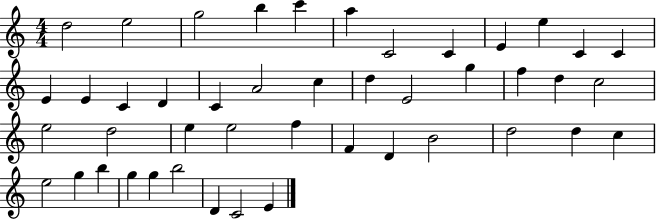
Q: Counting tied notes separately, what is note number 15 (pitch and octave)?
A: C4